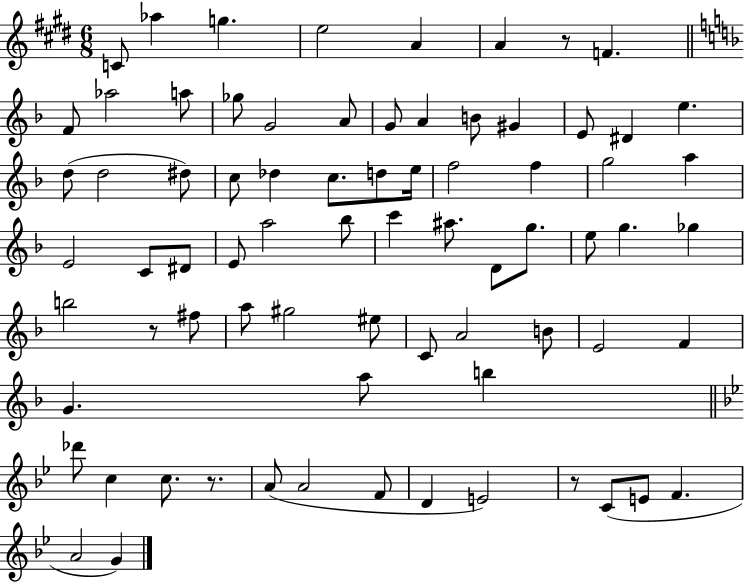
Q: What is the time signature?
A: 6/8